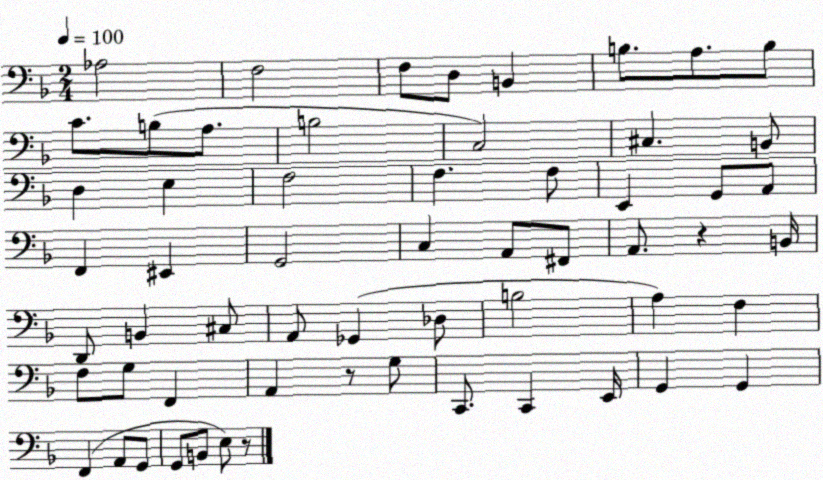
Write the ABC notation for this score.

X:1
T:
M:2/4
L:1/8
Q:1/4=100
K:F clef=bass
_A,4 | F,4 | F, D, =B,,2 | =B,3/2 A,3/2 =B, |
C3/2 (=B, A,3/2 | =B,4 | C,4) | ^C,3 =B,, |
D,2 E,2 | F,4 | F,3 F, | E,,2 G,, A,, |
F,,2 ^E,,2 | G,,4 | C,2 A,, ^F,, | A,,3/2 z2 =B,,/2 |
D,, =B,,2 ^C, | A,, (_G,,2 _D, | =B,4 | A,2) F,2 |
F, G, F,,2 | A,,2 z G, | C,,3/2 C,,2 E,,/2 | G,,2 G,,2 |
(F,,2 A,, G,, | G,, =B,, E,) z |]